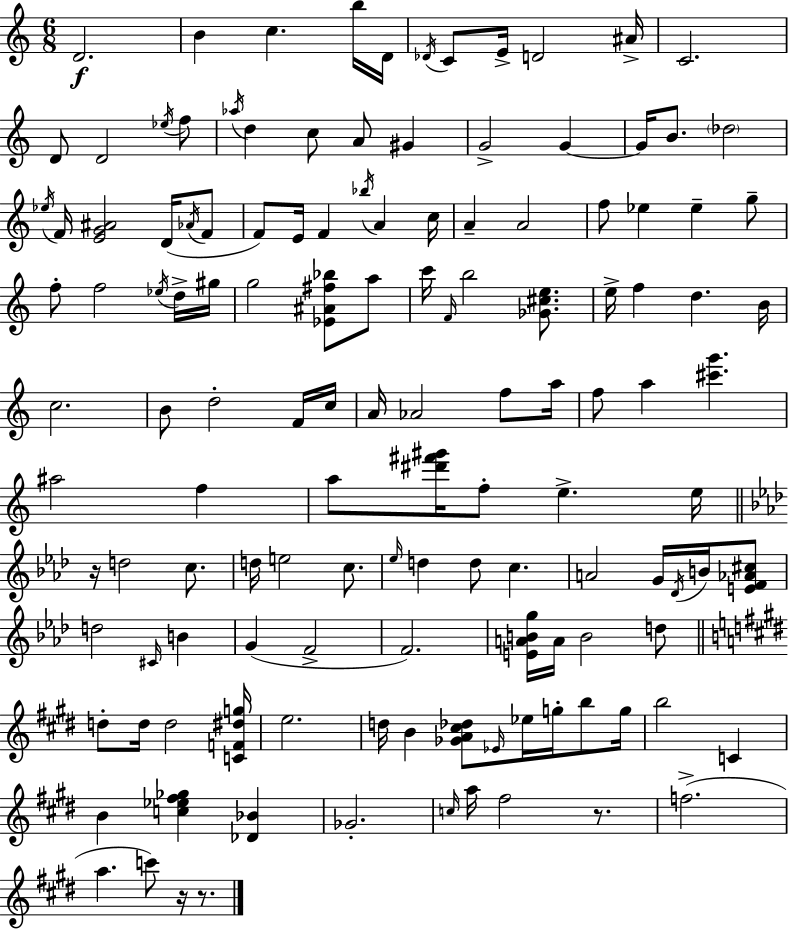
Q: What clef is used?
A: treble